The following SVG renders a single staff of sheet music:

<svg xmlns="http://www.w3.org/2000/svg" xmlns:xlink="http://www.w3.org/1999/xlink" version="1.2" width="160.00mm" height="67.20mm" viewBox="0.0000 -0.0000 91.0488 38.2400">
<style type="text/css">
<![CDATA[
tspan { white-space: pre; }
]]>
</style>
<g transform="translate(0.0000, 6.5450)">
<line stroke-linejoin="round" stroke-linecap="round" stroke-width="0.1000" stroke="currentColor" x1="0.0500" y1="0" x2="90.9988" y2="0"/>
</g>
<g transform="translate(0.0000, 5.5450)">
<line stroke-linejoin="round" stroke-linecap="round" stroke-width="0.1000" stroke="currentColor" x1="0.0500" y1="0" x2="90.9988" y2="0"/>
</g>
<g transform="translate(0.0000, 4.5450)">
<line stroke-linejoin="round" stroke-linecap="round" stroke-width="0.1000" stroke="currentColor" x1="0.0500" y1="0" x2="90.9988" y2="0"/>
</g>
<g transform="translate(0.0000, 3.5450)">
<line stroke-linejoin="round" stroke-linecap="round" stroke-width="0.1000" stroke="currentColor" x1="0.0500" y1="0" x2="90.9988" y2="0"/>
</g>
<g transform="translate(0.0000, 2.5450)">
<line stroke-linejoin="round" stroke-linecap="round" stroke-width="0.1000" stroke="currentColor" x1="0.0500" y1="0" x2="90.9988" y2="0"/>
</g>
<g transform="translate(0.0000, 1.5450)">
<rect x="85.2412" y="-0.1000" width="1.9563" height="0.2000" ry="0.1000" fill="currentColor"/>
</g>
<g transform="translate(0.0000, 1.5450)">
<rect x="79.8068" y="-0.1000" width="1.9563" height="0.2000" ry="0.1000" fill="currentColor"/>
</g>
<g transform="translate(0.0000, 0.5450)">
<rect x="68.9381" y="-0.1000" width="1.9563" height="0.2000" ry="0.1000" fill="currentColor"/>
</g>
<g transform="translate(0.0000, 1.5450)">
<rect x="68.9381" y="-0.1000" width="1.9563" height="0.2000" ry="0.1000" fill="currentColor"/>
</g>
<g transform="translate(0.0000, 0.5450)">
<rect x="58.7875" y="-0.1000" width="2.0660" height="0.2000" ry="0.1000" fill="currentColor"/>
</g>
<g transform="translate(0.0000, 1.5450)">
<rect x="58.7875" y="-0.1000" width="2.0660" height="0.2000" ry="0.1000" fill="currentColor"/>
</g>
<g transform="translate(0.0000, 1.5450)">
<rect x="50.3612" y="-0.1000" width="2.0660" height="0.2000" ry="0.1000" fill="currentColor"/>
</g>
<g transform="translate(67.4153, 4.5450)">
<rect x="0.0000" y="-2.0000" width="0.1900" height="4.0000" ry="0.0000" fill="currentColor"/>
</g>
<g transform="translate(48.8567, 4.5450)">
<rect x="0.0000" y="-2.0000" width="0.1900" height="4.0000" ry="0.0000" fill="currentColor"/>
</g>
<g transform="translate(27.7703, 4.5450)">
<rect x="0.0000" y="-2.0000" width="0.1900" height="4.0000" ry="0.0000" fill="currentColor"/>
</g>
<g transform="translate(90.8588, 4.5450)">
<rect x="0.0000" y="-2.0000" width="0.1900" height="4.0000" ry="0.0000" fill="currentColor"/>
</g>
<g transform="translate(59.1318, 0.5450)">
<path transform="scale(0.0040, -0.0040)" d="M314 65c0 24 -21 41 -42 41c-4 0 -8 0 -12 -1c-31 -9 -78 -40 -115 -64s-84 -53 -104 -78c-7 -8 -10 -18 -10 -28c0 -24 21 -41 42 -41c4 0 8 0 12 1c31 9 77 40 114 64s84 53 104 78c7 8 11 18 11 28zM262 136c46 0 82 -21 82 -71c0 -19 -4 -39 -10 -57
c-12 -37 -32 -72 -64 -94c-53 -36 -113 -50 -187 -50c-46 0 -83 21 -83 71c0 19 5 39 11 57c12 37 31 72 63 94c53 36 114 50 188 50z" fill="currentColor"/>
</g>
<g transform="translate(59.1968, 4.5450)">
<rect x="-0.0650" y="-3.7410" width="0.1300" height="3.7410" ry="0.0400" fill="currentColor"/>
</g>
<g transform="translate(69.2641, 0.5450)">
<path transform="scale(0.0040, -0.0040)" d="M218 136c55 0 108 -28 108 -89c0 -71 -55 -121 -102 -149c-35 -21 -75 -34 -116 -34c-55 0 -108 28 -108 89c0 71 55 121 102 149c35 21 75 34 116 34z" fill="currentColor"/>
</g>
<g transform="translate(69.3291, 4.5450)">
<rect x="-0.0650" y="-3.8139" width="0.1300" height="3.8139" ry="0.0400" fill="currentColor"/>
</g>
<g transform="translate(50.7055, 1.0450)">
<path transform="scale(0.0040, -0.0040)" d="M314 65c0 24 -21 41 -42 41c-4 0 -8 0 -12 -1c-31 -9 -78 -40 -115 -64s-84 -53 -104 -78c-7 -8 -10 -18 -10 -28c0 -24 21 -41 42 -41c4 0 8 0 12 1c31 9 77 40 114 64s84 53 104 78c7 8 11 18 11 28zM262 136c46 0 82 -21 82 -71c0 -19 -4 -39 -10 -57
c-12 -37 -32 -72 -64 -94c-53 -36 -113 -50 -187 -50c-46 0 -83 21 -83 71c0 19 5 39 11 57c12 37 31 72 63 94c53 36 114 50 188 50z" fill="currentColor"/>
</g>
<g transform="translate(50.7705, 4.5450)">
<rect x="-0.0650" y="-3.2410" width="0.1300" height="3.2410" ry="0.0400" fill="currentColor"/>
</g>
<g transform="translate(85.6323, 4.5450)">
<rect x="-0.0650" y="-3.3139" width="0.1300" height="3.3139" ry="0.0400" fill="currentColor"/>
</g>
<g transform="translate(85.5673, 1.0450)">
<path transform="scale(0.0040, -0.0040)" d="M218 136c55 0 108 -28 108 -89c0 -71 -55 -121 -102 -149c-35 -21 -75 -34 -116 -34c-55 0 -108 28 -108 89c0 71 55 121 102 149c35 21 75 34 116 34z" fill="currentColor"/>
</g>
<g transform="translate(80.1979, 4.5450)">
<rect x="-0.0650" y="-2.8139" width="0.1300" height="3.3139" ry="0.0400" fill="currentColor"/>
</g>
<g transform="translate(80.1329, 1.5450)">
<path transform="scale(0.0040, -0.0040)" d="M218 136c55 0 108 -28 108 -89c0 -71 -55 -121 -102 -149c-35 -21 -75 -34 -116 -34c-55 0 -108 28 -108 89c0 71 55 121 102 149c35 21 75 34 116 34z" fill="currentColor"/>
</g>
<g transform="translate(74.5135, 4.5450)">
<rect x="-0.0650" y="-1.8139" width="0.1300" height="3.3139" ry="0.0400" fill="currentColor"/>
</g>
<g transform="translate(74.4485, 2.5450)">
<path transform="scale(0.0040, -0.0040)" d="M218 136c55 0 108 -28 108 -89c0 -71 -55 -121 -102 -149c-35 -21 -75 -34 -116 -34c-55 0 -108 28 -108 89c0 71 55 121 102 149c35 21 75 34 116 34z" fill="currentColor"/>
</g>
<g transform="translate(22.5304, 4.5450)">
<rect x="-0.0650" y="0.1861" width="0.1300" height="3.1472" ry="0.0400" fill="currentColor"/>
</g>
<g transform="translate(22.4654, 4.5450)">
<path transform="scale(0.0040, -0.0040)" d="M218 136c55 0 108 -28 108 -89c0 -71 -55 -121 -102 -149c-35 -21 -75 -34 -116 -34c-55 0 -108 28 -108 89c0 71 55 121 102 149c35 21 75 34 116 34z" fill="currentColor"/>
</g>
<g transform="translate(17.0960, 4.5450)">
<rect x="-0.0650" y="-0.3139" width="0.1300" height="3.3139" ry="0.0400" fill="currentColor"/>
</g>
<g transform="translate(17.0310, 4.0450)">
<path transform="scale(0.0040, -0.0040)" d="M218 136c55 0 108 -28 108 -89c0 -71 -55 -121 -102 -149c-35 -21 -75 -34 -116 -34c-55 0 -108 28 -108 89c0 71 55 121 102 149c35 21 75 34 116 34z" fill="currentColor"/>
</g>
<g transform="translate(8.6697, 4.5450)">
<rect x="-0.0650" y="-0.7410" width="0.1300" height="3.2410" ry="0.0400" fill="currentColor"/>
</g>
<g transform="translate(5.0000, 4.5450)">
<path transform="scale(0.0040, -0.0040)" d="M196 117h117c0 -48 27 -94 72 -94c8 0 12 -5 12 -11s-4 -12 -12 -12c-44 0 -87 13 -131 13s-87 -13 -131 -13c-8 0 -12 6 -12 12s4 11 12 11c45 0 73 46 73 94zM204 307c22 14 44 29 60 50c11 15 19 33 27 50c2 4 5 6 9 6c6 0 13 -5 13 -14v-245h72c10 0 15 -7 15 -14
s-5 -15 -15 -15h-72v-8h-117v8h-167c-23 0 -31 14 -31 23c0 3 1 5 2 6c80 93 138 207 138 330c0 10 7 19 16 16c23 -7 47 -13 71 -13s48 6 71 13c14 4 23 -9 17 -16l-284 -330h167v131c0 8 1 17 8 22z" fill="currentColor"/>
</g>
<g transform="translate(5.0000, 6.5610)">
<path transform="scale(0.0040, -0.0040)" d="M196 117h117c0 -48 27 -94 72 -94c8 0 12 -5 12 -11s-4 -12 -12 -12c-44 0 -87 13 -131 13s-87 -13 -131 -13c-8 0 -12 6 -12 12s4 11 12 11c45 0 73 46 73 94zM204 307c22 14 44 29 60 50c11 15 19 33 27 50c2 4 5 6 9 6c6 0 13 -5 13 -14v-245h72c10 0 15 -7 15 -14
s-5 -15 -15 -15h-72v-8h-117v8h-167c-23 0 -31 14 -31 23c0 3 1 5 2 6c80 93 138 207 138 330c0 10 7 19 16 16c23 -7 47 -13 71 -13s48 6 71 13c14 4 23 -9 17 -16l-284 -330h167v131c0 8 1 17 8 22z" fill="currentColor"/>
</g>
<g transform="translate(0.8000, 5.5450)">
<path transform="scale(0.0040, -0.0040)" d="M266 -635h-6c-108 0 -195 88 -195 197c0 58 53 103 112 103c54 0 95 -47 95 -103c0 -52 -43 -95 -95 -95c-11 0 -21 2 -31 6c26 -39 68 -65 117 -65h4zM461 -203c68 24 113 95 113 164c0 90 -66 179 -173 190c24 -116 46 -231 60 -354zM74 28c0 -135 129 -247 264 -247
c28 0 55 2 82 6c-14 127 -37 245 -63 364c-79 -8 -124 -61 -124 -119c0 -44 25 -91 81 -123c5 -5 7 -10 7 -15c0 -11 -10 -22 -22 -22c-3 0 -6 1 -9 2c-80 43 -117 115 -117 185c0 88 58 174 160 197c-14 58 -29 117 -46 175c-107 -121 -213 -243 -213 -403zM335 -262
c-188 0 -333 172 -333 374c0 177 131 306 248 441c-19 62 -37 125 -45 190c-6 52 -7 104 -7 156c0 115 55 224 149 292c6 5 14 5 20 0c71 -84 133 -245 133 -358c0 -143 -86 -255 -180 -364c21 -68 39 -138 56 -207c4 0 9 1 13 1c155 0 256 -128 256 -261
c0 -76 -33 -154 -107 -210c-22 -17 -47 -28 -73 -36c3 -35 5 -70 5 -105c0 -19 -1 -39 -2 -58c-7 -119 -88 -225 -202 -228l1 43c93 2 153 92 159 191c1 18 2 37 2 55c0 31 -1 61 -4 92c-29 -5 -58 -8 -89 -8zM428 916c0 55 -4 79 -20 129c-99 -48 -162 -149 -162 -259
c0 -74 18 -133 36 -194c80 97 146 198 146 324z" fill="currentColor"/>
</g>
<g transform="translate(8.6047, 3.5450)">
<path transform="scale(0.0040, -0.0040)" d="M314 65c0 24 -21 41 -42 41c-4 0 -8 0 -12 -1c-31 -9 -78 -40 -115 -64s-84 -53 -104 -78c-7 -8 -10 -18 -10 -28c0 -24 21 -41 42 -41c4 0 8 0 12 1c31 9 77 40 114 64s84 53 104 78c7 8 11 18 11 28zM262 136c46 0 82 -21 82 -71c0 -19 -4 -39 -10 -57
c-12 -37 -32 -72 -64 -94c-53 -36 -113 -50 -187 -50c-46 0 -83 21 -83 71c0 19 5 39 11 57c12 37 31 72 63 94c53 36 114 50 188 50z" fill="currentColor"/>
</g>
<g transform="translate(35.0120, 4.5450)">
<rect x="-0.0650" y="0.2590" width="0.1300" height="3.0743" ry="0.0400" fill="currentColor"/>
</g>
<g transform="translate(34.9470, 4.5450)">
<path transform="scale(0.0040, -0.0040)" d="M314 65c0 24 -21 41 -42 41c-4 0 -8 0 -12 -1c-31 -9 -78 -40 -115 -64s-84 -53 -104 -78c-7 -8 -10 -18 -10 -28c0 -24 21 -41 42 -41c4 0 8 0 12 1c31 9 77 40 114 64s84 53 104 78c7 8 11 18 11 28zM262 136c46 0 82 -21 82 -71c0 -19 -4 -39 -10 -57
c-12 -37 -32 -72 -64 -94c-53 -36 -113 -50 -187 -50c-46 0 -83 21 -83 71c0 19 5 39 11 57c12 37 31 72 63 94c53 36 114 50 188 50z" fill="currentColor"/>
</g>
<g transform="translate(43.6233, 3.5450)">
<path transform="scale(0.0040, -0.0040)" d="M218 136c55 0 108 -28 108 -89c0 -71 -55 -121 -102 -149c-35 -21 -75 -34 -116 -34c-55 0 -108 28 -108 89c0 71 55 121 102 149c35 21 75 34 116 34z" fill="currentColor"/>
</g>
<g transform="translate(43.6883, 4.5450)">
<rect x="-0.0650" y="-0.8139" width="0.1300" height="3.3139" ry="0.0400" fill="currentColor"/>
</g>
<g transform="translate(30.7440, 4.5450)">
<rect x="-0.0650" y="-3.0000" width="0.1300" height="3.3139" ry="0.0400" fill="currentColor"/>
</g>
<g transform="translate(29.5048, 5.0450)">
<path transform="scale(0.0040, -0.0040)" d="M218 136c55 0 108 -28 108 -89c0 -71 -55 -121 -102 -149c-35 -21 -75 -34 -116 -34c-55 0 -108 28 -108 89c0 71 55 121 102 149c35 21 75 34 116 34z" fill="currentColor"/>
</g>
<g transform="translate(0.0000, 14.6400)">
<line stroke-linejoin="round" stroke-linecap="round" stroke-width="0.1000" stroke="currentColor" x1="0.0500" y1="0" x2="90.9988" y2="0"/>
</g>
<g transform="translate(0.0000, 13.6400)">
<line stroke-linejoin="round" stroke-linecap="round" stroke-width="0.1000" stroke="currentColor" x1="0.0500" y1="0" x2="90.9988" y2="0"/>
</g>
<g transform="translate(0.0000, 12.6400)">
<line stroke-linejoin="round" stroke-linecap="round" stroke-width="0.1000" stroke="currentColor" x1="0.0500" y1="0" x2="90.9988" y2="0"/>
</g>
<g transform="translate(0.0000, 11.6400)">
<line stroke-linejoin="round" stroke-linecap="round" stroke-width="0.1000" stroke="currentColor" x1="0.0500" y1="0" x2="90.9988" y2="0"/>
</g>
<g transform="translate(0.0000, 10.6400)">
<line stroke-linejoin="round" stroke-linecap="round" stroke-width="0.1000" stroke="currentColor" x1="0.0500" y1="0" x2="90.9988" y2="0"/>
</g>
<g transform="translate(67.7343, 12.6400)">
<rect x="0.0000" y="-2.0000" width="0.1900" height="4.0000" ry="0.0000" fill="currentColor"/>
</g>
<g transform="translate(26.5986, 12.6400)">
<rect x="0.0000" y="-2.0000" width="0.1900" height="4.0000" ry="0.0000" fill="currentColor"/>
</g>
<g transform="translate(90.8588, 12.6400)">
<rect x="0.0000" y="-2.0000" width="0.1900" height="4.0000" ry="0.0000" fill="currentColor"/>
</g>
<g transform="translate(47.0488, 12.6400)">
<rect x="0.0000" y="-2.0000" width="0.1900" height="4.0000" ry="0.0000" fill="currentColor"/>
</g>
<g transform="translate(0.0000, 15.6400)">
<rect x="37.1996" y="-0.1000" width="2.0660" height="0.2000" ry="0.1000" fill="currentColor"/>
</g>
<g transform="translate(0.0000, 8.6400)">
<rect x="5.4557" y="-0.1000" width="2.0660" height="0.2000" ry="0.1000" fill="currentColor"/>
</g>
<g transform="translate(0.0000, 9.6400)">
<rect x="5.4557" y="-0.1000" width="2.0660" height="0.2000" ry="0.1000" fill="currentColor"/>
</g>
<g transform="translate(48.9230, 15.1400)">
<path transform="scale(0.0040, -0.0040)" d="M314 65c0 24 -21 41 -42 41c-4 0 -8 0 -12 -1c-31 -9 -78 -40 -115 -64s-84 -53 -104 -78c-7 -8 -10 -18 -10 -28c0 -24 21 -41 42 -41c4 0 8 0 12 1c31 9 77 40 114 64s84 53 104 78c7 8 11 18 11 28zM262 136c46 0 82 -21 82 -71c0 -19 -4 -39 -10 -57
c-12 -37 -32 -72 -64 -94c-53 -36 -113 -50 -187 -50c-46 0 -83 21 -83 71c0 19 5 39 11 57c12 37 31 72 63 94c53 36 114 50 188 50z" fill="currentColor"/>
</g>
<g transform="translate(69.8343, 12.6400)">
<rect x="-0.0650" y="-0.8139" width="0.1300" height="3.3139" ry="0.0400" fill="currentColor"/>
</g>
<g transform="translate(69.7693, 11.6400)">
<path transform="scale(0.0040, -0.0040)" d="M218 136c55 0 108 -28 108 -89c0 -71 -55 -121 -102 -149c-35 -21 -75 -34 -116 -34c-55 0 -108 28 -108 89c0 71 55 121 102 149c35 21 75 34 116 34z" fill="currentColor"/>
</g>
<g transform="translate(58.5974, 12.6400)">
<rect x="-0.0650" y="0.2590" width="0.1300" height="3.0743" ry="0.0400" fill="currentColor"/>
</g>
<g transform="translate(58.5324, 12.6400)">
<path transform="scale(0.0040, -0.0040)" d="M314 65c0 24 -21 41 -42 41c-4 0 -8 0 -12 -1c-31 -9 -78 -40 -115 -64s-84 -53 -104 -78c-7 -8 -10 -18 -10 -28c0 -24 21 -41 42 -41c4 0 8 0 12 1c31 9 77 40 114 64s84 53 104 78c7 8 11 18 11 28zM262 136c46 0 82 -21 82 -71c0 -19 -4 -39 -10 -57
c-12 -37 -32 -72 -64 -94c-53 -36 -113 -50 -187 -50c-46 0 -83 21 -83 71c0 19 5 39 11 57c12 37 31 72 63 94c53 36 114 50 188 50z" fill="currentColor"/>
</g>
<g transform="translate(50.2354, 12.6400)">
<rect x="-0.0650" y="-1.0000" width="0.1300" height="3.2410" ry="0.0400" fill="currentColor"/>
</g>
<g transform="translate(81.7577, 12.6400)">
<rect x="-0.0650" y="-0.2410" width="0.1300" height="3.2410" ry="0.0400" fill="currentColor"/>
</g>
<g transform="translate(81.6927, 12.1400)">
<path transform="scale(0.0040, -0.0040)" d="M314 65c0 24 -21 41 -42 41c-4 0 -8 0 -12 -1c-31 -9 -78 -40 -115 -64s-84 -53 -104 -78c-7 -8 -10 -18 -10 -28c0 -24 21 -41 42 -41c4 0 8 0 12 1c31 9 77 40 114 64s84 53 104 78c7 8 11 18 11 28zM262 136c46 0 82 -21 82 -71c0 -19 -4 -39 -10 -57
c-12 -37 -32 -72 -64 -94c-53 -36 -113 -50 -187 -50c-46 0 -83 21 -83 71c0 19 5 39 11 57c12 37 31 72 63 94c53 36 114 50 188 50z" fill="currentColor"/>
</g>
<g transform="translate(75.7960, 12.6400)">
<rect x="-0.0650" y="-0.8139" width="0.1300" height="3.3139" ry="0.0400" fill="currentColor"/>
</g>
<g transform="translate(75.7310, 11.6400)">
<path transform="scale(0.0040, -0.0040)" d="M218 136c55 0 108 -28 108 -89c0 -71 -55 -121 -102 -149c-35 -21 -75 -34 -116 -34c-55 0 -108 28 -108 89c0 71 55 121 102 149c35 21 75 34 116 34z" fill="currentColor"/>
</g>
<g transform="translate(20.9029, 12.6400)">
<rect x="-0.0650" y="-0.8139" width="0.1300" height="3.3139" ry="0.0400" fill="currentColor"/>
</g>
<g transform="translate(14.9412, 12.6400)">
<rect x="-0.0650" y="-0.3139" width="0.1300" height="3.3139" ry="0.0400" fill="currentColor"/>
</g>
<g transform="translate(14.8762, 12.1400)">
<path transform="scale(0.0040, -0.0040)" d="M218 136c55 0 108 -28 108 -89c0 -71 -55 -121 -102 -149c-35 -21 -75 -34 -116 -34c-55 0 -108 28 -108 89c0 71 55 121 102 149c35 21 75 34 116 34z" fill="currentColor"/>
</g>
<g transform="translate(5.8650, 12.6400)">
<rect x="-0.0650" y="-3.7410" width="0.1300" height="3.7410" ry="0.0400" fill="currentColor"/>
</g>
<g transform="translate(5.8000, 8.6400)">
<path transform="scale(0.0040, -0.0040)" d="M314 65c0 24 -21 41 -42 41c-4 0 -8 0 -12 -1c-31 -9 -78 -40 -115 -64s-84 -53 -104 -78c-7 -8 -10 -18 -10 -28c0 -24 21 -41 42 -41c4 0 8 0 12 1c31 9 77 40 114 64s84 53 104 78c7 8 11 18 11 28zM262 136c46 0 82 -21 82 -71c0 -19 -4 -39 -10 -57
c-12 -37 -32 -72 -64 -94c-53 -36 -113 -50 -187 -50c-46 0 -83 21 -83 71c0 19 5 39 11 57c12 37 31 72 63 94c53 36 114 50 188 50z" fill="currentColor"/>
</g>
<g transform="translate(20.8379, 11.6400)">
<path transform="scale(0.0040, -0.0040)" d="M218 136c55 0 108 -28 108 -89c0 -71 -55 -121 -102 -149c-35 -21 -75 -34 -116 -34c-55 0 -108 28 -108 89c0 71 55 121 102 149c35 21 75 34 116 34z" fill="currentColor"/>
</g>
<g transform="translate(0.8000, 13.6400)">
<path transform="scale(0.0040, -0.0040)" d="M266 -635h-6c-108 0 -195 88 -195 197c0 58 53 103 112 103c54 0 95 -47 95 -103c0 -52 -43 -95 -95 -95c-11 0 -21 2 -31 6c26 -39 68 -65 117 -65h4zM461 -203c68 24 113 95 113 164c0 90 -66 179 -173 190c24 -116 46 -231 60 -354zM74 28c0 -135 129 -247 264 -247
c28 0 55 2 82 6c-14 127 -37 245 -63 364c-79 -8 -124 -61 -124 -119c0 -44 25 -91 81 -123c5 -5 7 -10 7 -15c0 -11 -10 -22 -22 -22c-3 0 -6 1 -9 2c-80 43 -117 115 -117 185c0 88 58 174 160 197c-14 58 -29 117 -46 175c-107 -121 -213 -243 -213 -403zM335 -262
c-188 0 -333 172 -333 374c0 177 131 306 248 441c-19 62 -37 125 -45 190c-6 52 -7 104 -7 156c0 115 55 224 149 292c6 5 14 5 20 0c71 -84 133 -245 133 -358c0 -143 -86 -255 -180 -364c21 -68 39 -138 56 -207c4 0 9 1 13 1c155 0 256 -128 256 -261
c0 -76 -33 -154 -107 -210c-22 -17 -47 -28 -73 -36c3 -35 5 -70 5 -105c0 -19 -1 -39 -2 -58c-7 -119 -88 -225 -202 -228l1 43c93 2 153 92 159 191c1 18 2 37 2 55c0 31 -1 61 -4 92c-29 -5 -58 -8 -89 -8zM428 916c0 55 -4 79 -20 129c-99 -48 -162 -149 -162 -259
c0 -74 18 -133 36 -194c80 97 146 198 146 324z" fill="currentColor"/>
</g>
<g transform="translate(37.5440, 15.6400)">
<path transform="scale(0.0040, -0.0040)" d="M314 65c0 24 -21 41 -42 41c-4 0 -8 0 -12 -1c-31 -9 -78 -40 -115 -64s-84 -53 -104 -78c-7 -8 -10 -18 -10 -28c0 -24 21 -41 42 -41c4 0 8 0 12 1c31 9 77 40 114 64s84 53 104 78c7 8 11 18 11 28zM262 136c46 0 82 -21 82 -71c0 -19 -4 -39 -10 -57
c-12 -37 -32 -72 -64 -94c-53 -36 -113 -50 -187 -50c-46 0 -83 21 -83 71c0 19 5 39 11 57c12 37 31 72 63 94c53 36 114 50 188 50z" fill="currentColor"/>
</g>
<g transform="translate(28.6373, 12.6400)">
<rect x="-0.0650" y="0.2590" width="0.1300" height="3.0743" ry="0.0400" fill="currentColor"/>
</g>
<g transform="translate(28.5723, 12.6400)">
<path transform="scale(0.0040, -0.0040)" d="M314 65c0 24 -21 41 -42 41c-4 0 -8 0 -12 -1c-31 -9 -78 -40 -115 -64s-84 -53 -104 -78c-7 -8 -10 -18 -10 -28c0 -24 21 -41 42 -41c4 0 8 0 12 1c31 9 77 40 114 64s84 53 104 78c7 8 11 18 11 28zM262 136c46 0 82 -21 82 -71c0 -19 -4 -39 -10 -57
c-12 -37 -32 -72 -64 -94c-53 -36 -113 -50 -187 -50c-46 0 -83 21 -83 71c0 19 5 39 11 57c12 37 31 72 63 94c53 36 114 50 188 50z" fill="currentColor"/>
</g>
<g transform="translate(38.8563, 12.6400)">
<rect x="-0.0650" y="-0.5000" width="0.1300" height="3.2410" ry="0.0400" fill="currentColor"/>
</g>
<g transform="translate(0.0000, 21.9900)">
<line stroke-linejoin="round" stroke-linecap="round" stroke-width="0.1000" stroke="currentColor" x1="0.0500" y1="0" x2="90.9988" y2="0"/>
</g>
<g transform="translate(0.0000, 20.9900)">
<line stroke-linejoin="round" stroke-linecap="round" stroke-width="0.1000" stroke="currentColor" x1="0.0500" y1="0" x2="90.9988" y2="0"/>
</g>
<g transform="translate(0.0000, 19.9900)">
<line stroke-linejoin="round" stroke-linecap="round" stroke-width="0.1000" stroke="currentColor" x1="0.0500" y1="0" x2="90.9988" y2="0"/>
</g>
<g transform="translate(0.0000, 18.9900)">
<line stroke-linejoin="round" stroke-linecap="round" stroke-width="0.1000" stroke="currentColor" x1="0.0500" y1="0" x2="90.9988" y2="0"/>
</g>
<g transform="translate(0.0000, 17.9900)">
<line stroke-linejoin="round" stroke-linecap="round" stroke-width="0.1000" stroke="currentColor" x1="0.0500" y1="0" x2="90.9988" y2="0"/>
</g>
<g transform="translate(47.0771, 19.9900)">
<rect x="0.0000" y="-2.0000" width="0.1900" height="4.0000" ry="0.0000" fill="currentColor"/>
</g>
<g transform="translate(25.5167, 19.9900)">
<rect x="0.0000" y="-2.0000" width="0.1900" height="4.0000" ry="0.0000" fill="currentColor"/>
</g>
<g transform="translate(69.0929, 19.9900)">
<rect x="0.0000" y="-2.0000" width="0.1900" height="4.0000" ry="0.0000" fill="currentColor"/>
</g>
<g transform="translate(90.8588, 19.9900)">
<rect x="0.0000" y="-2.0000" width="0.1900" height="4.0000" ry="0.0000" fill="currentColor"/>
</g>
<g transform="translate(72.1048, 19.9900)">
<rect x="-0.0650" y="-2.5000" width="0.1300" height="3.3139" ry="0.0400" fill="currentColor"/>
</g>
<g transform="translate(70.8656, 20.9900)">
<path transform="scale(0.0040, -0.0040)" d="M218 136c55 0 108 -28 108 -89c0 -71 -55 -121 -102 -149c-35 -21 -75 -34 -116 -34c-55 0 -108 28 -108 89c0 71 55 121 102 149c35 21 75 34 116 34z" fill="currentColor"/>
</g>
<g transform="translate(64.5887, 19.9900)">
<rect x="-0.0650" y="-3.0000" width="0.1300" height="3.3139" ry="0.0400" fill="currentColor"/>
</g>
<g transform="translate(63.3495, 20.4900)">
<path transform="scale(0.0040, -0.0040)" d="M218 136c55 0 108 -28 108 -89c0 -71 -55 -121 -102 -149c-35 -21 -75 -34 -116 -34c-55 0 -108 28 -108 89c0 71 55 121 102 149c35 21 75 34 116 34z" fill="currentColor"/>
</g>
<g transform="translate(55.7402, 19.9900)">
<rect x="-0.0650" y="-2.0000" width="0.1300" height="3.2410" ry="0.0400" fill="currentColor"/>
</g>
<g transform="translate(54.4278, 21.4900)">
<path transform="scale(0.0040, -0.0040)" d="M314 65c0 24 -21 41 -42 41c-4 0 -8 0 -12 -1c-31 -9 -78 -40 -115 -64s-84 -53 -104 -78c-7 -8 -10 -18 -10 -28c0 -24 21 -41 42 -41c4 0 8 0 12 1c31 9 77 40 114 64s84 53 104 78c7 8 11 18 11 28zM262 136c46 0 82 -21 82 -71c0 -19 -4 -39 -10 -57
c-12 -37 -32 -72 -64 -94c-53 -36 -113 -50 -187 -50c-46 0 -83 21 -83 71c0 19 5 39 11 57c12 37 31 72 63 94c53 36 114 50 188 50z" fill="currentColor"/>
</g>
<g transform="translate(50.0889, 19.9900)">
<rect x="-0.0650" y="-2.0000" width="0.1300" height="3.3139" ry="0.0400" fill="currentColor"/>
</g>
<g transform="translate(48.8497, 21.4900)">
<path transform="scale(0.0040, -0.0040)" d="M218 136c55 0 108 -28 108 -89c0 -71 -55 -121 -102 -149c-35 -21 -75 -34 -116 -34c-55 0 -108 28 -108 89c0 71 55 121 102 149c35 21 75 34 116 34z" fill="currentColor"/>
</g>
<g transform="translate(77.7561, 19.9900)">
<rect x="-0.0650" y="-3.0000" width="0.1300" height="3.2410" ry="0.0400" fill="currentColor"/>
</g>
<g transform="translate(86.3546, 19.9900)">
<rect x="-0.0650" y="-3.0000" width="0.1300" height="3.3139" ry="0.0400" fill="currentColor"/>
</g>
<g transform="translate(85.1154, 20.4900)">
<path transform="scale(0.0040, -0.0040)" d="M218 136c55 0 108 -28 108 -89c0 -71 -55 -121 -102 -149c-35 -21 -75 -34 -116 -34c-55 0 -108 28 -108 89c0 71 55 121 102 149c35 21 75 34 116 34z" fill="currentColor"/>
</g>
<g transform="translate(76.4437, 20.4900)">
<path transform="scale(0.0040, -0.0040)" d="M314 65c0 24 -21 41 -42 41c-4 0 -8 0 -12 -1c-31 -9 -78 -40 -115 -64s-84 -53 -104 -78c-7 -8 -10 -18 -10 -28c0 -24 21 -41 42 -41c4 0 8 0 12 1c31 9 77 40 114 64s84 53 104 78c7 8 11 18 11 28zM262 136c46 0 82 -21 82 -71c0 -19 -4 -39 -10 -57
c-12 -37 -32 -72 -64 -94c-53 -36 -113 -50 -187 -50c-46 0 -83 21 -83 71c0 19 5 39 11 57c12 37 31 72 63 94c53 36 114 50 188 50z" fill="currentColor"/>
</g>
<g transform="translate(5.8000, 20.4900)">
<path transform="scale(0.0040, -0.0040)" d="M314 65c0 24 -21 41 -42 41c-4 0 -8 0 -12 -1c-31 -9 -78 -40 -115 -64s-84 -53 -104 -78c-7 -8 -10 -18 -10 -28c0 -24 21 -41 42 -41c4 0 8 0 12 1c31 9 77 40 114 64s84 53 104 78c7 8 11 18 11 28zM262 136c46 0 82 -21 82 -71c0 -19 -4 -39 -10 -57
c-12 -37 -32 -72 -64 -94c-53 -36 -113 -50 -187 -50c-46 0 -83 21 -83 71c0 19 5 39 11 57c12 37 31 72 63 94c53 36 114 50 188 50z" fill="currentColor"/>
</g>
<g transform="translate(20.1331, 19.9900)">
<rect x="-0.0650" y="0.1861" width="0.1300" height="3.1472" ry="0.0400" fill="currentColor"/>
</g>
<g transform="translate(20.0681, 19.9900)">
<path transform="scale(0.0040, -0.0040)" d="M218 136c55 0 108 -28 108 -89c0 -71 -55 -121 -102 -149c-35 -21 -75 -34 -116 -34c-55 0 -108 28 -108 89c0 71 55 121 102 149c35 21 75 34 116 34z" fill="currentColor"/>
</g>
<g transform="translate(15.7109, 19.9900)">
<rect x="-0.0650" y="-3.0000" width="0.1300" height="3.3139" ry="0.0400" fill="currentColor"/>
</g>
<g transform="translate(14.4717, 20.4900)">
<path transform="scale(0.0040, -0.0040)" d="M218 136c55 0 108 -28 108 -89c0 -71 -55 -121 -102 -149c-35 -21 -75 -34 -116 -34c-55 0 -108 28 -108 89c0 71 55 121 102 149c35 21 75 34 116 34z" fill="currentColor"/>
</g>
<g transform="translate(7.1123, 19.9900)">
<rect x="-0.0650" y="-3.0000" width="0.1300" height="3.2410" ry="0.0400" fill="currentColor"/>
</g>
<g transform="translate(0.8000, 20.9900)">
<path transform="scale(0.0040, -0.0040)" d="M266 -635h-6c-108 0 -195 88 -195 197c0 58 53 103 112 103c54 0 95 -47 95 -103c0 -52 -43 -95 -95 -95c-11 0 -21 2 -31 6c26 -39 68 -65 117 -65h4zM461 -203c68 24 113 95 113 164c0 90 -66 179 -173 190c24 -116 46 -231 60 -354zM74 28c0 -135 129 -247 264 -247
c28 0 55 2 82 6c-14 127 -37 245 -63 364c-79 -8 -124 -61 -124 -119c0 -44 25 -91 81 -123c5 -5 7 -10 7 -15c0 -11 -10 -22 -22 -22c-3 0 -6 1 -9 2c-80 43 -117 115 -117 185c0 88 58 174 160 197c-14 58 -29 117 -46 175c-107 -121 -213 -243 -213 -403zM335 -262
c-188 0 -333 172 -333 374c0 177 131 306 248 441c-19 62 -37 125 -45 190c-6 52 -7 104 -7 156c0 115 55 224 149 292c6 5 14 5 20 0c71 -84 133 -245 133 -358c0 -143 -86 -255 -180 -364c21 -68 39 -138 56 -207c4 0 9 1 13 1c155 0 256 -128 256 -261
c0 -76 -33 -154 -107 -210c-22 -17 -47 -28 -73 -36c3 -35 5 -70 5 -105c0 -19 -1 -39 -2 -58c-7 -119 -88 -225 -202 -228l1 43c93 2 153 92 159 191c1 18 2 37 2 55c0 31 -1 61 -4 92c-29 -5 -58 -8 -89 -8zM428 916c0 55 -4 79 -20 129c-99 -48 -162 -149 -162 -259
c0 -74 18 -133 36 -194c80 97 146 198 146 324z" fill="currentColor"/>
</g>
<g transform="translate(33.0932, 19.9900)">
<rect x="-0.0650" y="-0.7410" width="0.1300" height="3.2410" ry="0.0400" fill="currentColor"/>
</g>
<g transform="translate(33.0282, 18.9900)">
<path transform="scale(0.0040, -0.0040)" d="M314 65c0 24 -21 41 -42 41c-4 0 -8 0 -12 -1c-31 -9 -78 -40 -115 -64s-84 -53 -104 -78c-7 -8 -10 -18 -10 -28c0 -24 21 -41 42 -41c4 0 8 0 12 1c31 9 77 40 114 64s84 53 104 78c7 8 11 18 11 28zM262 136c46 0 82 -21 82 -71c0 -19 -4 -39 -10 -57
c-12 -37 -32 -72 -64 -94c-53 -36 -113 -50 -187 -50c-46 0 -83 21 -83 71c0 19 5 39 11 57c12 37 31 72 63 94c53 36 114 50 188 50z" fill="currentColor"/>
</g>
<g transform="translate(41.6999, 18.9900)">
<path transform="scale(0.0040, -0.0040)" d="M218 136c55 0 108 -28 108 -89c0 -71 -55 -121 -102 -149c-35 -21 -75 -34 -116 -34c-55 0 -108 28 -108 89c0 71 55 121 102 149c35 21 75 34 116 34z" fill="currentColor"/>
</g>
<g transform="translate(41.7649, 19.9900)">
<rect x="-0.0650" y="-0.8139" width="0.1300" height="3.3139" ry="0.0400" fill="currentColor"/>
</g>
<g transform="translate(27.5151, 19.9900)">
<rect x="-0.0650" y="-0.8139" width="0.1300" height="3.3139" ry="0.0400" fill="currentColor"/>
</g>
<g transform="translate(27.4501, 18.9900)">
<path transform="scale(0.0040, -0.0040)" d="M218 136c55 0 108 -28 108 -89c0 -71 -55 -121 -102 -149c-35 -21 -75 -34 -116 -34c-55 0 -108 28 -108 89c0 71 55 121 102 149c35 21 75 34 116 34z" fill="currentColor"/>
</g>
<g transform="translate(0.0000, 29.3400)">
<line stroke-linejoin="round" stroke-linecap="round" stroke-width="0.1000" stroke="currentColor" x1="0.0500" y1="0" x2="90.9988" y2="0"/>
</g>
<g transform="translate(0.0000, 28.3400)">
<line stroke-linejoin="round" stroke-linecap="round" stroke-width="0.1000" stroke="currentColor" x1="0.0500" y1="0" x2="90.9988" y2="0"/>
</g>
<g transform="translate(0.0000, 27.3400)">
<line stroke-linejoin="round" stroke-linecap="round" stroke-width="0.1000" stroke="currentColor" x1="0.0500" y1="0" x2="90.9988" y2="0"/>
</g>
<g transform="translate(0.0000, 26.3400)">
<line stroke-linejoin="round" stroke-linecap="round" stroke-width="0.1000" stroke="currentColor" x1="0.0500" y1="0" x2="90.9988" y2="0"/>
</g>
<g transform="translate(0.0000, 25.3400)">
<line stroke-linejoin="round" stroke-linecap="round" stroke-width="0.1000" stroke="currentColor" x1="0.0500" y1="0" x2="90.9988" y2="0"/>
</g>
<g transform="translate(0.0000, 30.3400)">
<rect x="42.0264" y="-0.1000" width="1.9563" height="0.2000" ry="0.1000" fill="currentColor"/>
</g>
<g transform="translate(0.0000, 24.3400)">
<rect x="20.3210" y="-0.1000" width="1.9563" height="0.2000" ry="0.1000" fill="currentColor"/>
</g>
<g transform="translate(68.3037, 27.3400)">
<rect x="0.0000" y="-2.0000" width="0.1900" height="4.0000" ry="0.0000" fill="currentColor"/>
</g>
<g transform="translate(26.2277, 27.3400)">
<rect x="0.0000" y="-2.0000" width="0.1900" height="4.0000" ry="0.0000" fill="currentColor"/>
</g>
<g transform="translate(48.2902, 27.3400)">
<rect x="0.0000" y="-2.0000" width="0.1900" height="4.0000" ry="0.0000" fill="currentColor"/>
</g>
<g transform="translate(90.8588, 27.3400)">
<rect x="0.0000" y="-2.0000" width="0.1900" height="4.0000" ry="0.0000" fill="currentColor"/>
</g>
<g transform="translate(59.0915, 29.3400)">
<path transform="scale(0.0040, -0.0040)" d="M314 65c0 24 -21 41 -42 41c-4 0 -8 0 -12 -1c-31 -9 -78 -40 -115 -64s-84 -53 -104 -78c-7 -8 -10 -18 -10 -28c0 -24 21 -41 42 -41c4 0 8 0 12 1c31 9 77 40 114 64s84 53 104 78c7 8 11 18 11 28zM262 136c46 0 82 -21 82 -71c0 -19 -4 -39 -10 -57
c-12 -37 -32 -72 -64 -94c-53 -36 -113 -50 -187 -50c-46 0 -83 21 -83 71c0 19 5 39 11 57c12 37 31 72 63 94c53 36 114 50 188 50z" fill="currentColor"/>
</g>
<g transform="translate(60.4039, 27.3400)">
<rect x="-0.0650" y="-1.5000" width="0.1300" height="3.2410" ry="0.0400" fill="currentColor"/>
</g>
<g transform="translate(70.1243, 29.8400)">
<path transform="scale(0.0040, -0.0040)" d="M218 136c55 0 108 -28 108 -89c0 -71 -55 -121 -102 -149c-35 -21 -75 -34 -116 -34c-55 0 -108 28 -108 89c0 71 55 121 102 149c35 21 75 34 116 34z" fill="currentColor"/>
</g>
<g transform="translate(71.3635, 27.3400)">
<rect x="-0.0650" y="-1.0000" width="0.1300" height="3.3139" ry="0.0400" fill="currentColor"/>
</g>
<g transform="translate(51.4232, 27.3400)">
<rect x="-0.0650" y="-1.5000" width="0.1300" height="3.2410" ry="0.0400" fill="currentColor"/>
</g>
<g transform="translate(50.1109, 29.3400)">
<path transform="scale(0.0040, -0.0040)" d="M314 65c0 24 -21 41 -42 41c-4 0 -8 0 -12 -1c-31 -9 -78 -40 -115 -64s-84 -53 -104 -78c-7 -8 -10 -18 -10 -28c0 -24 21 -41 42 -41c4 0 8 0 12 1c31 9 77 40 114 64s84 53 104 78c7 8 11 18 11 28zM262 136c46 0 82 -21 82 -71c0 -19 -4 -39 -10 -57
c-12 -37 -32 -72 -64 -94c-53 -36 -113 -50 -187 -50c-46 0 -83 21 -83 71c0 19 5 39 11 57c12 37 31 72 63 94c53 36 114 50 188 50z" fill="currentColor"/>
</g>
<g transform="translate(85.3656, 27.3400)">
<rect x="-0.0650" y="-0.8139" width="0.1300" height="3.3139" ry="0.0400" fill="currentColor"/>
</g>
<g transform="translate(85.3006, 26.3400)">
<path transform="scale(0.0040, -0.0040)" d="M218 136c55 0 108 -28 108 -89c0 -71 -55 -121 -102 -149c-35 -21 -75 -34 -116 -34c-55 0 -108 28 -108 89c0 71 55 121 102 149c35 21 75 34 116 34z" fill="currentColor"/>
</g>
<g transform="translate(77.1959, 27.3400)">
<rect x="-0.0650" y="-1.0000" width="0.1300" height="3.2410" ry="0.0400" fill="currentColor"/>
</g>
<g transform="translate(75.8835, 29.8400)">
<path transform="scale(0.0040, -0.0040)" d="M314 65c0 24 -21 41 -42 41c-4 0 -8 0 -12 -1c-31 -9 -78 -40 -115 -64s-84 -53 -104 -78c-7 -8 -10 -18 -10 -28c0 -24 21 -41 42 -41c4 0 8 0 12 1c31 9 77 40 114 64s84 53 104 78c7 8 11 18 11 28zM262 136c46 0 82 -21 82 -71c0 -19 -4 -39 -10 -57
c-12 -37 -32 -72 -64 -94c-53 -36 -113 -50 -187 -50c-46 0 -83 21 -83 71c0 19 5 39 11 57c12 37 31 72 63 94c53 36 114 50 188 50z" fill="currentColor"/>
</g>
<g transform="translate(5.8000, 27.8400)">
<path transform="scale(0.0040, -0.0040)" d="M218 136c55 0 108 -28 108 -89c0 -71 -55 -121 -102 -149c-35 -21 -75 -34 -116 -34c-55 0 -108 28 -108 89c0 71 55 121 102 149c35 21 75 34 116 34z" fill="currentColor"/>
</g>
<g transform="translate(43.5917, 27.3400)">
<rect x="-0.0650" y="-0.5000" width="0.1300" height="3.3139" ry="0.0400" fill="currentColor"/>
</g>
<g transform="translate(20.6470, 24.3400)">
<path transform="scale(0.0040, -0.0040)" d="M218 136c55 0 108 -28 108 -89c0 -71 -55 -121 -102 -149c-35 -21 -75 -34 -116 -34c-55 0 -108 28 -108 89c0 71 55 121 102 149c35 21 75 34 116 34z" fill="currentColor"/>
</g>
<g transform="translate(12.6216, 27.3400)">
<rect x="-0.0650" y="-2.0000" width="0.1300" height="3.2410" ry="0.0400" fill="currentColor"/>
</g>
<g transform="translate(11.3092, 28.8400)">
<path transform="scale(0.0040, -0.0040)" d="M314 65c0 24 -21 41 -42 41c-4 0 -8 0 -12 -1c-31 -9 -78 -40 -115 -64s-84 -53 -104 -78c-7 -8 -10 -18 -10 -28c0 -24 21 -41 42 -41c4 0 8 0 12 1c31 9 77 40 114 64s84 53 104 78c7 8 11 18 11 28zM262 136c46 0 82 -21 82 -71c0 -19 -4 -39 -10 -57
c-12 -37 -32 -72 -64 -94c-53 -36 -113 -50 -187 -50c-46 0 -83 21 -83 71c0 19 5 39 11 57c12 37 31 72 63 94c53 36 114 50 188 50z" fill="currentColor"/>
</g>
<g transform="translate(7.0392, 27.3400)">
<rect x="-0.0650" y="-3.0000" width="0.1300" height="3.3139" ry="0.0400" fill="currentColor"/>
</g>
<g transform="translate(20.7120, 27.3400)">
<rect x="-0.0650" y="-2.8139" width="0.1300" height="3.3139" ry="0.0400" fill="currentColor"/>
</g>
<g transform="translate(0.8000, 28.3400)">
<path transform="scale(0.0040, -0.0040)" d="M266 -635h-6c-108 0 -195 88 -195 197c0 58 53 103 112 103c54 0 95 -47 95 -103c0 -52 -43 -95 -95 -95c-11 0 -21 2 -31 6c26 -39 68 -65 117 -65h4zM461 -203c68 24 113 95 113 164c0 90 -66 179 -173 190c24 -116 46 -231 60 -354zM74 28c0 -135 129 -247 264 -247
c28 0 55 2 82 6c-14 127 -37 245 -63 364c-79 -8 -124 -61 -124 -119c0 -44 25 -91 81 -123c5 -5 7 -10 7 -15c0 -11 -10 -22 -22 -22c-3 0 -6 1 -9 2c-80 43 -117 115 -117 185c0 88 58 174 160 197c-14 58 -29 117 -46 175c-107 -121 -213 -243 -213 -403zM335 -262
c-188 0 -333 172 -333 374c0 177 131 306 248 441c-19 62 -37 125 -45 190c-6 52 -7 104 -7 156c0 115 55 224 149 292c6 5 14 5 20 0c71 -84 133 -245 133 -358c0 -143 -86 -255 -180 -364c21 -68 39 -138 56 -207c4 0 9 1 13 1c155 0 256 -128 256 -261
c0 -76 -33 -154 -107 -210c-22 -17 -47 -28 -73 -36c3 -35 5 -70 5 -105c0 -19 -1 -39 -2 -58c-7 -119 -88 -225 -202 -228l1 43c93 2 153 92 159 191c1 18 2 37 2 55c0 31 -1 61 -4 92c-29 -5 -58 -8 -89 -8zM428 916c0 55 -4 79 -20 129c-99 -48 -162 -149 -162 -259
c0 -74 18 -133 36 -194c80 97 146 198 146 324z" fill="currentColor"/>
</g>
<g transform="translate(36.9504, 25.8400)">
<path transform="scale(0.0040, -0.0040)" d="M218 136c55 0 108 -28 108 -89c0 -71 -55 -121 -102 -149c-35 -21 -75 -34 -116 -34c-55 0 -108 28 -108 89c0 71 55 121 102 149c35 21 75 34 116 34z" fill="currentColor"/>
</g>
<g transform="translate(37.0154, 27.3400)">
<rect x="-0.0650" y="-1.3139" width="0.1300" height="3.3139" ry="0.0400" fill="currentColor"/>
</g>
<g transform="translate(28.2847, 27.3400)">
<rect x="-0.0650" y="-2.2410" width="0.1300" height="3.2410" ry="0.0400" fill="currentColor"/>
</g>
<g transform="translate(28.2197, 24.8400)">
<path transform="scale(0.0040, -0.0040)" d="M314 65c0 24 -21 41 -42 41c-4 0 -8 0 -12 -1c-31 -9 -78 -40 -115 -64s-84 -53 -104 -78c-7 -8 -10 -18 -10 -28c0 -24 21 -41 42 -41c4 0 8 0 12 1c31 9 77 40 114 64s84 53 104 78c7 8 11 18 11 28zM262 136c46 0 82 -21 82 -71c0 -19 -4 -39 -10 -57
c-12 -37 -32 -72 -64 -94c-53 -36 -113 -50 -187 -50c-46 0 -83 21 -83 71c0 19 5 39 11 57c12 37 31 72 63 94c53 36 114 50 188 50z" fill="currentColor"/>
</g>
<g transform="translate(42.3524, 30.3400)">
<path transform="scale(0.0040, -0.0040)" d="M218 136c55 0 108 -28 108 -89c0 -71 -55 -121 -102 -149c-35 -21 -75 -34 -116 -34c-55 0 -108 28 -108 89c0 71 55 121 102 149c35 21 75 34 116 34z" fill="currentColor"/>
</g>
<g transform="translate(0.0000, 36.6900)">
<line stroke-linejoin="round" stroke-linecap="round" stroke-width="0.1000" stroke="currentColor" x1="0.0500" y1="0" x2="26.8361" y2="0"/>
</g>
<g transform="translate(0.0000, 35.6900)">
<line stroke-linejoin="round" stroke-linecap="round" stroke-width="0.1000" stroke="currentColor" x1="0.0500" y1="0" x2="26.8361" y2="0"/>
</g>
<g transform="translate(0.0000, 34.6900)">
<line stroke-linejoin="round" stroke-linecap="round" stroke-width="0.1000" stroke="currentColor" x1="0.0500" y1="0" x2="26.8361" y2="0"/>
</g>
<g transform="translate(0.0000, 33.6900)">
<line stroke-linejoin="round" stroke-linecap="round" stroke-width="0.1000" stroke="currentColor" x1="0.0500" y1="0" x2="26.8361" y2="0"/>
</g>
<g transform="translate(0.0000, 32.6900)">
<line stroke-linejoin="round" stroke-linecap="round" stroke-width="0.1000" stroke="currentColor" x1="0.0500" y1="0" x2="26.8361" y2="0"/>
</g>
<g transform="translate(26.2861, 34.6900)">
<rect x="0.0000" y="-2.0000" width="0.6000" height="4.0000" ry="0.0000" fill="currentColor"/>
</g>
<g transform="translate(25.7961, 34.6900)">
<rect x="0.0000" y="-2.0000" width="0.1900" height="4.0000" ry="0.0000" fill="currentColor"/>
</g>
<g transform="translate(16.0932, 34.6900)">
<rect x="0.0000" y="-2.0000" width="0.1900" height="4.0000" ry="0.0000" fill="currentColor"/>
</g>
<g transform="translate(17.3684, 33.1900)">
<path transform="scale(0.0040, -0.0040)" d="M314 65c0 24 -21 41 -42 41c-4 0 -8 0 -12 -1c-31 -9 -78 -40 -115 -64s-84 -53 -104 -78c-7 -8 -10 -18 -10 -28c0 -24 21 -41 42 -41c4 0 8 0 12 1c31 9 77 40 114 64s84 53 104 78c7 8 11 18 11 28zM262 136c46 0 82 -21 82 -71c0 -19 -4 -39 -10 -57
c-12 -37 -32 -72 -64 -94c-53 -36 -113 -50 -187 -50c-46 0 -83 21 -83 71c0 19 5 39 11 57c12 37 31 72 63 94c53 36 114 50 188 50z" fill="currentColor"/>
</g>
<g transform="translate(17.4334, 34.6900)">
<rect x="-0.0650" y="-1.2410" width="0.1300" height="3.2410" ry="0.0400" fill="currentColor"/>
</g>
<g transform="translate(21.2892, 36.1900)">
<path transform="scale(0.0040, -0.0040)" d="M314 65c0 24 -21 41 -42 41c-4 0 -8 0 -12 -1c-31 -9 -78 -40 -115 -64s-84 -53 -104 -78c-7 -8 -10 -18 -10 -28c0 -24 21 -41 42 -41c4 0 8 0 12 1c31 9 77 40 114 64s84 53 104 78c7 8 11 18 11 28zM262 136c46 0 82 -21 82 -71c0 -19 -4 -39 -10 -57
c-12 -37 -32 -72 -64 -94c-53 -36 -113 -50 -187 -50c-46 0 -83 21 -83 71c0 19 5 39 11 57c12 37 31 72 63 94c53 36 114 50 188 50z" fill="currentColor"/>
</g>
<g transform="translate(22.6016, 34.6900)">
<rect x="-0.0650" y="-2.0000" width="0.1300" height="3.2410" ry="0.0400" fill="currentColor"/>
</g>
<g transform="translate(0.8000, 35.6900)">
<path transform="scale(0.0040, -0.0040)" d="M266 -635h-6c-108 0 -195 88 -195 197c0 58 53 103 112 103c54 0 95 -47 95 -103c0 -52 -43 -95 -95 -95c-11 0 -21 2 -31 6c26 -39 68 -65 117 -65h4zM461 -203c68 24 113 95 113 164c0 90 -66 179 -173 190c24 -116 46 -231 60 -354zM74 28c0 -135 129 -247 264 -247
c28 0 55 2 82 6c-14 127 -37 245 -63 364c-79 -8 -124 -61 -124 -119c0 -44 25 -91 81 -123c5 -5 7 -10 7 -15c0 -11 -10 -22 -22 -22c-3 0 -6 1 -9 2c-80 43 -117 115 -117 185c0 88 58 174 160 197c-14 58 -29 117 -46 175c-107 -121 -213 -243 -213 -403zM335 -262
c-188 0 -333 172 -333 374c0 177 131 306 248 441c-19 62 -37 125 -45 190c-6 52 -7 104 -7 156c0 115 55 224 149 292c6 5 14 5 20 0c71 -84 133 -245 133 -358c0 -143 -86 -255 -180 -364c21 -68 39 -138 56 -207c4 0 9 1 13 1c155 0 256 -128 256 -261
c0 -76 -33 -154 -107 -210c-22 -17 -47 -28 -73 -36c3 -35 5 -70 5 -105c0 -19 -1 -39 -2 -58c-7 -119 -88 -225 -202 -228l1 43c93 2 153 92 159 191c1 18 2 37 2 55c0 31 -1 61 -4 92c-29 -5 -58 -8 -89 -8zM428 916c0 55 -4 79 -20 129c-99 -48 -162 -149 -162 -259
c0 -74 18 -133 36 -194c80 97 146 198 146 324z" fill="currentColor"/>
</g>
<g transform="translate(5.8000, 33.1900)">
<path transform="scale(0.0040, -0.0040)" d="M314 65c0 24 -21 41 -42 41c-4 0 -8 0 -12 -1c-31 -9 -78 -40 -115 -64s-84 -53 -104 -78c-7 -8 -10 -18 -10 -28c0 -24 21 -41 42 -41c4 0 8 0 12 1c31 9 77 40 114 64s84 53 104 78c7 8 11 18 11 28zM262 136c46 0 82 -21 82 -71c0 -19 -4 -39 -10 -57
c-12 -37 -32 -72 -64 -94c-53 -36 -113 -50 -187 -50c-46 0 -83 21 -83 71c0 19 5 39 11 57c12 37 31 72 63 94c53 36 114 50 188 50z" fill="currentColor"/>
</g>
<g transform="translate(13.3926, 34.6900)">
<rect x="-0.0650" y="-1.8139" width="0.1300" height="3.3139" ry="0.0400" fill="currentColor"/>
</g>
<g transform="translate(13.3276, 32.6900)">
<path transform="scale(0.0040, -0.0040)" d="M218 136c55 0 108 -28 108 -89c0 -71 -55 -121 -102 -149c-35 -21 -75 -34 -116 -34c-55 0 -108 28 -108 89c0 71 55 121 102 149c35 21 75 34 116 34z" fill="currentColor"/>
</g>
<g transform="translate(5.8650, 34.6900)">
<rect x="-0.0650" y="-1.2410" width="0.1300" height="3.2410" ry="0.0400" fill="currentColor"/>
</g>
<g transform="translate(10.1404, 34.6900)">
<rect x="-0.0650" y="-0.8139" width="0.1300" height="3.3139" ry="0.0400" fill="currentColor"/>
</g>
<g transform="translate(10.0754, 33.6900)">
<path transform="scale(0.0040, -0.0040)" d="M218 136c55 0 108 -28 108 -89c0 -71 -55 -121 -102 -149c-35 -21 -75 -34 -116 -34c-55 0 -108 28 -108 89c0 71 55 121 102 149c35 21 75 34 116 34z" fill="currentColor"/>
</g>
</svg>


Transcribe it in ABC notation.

X:1
T:
M:4/4
L:1/8
K:C
d4 c2 B2 | A2 B4 d2 | b4 c'4 | c'2 f2 a2 b2 |
c'4 c2 d2 | B4 C4 | D4 B4 | d2 d2 c4 |
A4 A2 B2 | d2 d4 d2 | F2 F4 A2 | G2 A4 A2 |
A2 F4 a2 | g4 e2 C2 | E4 E4 | D2 D4 d2 |
e4 d2 f2 | e4 F4 |]